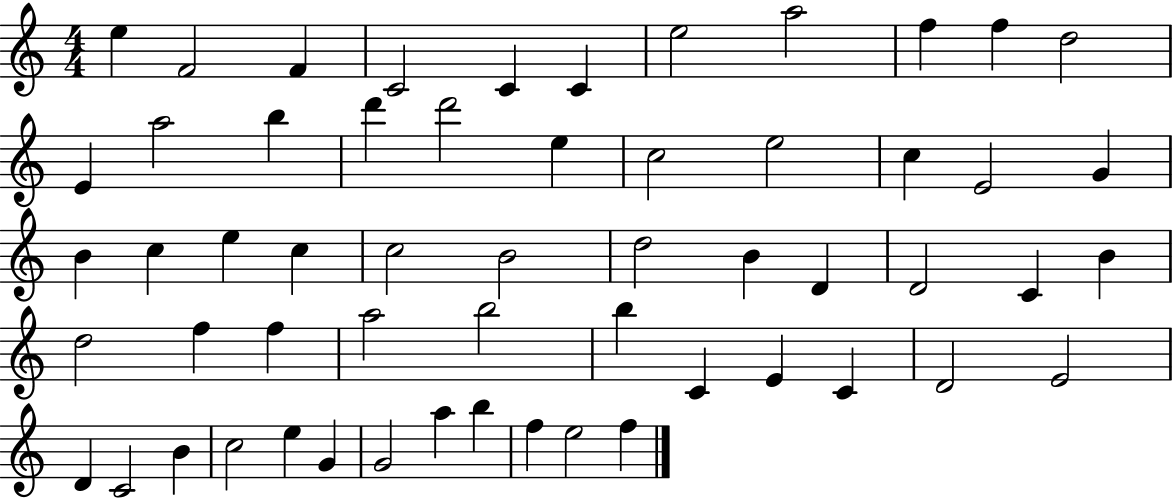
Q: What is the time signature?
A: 4/4